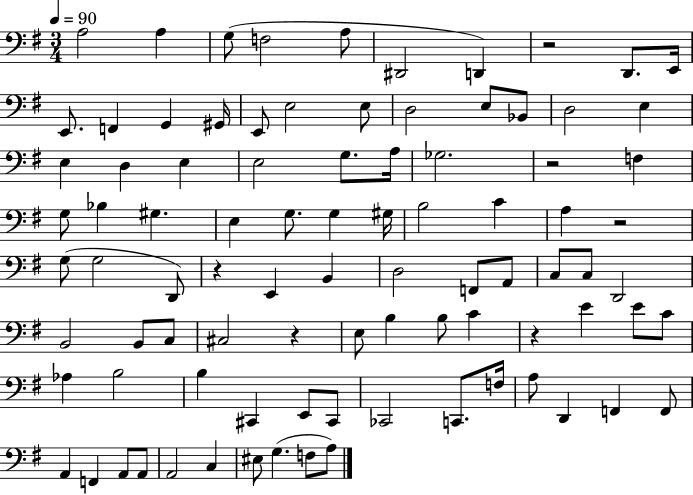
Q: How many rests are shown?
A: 6